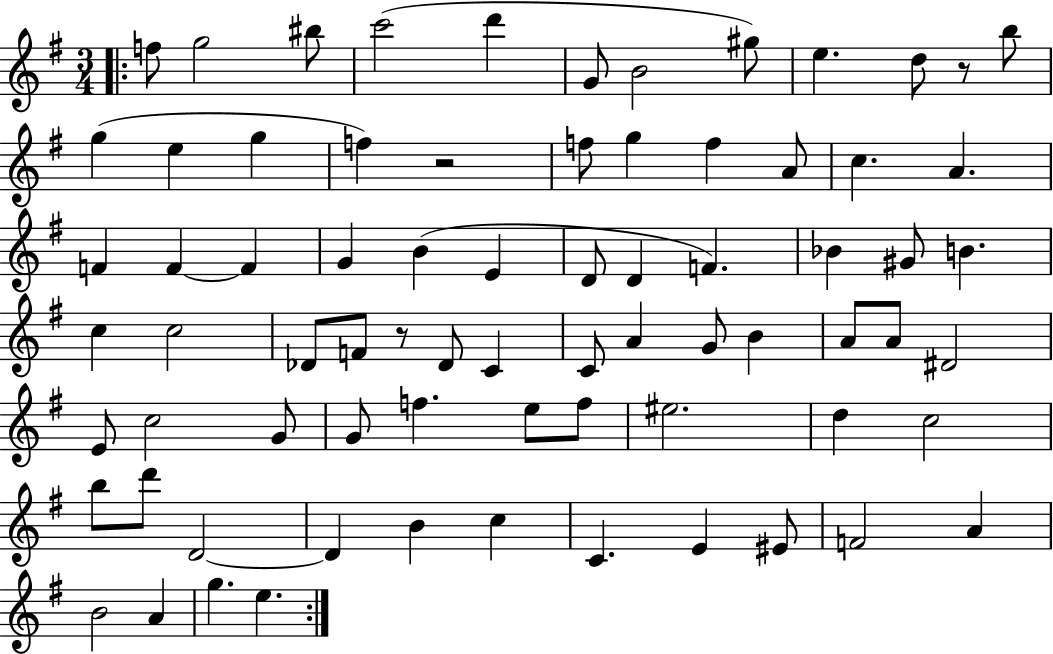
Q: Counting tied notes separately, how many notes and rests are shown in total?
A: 74